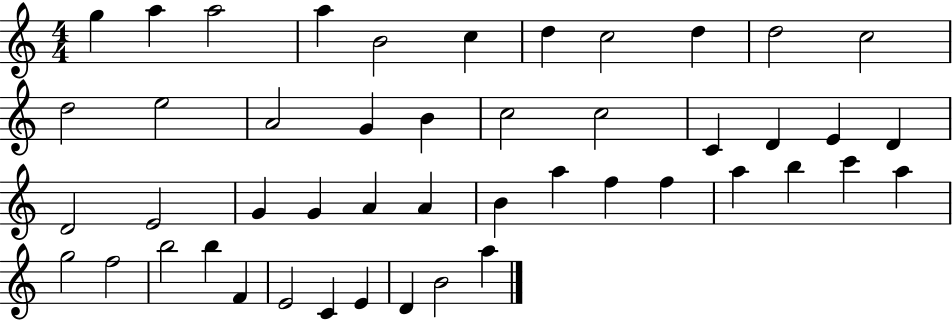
G5/q A5/q A5/h A5/q B4/h C5/q D5/q C5/h D5/q D5/h C5/h D5/h E5/h A4/h G4/q B4/q C5/h C5/h C4/q D4/q E4/q D4/q D4/h E4/h G4/q G4/q A4/q A4/q B4/q A5/q F5/q F5/q A5/q B5/q C6/q A5/q G5/h F5/h B5/h B5/q F4/q E4/h C4/q E4/q D4/q B4/h A5/q